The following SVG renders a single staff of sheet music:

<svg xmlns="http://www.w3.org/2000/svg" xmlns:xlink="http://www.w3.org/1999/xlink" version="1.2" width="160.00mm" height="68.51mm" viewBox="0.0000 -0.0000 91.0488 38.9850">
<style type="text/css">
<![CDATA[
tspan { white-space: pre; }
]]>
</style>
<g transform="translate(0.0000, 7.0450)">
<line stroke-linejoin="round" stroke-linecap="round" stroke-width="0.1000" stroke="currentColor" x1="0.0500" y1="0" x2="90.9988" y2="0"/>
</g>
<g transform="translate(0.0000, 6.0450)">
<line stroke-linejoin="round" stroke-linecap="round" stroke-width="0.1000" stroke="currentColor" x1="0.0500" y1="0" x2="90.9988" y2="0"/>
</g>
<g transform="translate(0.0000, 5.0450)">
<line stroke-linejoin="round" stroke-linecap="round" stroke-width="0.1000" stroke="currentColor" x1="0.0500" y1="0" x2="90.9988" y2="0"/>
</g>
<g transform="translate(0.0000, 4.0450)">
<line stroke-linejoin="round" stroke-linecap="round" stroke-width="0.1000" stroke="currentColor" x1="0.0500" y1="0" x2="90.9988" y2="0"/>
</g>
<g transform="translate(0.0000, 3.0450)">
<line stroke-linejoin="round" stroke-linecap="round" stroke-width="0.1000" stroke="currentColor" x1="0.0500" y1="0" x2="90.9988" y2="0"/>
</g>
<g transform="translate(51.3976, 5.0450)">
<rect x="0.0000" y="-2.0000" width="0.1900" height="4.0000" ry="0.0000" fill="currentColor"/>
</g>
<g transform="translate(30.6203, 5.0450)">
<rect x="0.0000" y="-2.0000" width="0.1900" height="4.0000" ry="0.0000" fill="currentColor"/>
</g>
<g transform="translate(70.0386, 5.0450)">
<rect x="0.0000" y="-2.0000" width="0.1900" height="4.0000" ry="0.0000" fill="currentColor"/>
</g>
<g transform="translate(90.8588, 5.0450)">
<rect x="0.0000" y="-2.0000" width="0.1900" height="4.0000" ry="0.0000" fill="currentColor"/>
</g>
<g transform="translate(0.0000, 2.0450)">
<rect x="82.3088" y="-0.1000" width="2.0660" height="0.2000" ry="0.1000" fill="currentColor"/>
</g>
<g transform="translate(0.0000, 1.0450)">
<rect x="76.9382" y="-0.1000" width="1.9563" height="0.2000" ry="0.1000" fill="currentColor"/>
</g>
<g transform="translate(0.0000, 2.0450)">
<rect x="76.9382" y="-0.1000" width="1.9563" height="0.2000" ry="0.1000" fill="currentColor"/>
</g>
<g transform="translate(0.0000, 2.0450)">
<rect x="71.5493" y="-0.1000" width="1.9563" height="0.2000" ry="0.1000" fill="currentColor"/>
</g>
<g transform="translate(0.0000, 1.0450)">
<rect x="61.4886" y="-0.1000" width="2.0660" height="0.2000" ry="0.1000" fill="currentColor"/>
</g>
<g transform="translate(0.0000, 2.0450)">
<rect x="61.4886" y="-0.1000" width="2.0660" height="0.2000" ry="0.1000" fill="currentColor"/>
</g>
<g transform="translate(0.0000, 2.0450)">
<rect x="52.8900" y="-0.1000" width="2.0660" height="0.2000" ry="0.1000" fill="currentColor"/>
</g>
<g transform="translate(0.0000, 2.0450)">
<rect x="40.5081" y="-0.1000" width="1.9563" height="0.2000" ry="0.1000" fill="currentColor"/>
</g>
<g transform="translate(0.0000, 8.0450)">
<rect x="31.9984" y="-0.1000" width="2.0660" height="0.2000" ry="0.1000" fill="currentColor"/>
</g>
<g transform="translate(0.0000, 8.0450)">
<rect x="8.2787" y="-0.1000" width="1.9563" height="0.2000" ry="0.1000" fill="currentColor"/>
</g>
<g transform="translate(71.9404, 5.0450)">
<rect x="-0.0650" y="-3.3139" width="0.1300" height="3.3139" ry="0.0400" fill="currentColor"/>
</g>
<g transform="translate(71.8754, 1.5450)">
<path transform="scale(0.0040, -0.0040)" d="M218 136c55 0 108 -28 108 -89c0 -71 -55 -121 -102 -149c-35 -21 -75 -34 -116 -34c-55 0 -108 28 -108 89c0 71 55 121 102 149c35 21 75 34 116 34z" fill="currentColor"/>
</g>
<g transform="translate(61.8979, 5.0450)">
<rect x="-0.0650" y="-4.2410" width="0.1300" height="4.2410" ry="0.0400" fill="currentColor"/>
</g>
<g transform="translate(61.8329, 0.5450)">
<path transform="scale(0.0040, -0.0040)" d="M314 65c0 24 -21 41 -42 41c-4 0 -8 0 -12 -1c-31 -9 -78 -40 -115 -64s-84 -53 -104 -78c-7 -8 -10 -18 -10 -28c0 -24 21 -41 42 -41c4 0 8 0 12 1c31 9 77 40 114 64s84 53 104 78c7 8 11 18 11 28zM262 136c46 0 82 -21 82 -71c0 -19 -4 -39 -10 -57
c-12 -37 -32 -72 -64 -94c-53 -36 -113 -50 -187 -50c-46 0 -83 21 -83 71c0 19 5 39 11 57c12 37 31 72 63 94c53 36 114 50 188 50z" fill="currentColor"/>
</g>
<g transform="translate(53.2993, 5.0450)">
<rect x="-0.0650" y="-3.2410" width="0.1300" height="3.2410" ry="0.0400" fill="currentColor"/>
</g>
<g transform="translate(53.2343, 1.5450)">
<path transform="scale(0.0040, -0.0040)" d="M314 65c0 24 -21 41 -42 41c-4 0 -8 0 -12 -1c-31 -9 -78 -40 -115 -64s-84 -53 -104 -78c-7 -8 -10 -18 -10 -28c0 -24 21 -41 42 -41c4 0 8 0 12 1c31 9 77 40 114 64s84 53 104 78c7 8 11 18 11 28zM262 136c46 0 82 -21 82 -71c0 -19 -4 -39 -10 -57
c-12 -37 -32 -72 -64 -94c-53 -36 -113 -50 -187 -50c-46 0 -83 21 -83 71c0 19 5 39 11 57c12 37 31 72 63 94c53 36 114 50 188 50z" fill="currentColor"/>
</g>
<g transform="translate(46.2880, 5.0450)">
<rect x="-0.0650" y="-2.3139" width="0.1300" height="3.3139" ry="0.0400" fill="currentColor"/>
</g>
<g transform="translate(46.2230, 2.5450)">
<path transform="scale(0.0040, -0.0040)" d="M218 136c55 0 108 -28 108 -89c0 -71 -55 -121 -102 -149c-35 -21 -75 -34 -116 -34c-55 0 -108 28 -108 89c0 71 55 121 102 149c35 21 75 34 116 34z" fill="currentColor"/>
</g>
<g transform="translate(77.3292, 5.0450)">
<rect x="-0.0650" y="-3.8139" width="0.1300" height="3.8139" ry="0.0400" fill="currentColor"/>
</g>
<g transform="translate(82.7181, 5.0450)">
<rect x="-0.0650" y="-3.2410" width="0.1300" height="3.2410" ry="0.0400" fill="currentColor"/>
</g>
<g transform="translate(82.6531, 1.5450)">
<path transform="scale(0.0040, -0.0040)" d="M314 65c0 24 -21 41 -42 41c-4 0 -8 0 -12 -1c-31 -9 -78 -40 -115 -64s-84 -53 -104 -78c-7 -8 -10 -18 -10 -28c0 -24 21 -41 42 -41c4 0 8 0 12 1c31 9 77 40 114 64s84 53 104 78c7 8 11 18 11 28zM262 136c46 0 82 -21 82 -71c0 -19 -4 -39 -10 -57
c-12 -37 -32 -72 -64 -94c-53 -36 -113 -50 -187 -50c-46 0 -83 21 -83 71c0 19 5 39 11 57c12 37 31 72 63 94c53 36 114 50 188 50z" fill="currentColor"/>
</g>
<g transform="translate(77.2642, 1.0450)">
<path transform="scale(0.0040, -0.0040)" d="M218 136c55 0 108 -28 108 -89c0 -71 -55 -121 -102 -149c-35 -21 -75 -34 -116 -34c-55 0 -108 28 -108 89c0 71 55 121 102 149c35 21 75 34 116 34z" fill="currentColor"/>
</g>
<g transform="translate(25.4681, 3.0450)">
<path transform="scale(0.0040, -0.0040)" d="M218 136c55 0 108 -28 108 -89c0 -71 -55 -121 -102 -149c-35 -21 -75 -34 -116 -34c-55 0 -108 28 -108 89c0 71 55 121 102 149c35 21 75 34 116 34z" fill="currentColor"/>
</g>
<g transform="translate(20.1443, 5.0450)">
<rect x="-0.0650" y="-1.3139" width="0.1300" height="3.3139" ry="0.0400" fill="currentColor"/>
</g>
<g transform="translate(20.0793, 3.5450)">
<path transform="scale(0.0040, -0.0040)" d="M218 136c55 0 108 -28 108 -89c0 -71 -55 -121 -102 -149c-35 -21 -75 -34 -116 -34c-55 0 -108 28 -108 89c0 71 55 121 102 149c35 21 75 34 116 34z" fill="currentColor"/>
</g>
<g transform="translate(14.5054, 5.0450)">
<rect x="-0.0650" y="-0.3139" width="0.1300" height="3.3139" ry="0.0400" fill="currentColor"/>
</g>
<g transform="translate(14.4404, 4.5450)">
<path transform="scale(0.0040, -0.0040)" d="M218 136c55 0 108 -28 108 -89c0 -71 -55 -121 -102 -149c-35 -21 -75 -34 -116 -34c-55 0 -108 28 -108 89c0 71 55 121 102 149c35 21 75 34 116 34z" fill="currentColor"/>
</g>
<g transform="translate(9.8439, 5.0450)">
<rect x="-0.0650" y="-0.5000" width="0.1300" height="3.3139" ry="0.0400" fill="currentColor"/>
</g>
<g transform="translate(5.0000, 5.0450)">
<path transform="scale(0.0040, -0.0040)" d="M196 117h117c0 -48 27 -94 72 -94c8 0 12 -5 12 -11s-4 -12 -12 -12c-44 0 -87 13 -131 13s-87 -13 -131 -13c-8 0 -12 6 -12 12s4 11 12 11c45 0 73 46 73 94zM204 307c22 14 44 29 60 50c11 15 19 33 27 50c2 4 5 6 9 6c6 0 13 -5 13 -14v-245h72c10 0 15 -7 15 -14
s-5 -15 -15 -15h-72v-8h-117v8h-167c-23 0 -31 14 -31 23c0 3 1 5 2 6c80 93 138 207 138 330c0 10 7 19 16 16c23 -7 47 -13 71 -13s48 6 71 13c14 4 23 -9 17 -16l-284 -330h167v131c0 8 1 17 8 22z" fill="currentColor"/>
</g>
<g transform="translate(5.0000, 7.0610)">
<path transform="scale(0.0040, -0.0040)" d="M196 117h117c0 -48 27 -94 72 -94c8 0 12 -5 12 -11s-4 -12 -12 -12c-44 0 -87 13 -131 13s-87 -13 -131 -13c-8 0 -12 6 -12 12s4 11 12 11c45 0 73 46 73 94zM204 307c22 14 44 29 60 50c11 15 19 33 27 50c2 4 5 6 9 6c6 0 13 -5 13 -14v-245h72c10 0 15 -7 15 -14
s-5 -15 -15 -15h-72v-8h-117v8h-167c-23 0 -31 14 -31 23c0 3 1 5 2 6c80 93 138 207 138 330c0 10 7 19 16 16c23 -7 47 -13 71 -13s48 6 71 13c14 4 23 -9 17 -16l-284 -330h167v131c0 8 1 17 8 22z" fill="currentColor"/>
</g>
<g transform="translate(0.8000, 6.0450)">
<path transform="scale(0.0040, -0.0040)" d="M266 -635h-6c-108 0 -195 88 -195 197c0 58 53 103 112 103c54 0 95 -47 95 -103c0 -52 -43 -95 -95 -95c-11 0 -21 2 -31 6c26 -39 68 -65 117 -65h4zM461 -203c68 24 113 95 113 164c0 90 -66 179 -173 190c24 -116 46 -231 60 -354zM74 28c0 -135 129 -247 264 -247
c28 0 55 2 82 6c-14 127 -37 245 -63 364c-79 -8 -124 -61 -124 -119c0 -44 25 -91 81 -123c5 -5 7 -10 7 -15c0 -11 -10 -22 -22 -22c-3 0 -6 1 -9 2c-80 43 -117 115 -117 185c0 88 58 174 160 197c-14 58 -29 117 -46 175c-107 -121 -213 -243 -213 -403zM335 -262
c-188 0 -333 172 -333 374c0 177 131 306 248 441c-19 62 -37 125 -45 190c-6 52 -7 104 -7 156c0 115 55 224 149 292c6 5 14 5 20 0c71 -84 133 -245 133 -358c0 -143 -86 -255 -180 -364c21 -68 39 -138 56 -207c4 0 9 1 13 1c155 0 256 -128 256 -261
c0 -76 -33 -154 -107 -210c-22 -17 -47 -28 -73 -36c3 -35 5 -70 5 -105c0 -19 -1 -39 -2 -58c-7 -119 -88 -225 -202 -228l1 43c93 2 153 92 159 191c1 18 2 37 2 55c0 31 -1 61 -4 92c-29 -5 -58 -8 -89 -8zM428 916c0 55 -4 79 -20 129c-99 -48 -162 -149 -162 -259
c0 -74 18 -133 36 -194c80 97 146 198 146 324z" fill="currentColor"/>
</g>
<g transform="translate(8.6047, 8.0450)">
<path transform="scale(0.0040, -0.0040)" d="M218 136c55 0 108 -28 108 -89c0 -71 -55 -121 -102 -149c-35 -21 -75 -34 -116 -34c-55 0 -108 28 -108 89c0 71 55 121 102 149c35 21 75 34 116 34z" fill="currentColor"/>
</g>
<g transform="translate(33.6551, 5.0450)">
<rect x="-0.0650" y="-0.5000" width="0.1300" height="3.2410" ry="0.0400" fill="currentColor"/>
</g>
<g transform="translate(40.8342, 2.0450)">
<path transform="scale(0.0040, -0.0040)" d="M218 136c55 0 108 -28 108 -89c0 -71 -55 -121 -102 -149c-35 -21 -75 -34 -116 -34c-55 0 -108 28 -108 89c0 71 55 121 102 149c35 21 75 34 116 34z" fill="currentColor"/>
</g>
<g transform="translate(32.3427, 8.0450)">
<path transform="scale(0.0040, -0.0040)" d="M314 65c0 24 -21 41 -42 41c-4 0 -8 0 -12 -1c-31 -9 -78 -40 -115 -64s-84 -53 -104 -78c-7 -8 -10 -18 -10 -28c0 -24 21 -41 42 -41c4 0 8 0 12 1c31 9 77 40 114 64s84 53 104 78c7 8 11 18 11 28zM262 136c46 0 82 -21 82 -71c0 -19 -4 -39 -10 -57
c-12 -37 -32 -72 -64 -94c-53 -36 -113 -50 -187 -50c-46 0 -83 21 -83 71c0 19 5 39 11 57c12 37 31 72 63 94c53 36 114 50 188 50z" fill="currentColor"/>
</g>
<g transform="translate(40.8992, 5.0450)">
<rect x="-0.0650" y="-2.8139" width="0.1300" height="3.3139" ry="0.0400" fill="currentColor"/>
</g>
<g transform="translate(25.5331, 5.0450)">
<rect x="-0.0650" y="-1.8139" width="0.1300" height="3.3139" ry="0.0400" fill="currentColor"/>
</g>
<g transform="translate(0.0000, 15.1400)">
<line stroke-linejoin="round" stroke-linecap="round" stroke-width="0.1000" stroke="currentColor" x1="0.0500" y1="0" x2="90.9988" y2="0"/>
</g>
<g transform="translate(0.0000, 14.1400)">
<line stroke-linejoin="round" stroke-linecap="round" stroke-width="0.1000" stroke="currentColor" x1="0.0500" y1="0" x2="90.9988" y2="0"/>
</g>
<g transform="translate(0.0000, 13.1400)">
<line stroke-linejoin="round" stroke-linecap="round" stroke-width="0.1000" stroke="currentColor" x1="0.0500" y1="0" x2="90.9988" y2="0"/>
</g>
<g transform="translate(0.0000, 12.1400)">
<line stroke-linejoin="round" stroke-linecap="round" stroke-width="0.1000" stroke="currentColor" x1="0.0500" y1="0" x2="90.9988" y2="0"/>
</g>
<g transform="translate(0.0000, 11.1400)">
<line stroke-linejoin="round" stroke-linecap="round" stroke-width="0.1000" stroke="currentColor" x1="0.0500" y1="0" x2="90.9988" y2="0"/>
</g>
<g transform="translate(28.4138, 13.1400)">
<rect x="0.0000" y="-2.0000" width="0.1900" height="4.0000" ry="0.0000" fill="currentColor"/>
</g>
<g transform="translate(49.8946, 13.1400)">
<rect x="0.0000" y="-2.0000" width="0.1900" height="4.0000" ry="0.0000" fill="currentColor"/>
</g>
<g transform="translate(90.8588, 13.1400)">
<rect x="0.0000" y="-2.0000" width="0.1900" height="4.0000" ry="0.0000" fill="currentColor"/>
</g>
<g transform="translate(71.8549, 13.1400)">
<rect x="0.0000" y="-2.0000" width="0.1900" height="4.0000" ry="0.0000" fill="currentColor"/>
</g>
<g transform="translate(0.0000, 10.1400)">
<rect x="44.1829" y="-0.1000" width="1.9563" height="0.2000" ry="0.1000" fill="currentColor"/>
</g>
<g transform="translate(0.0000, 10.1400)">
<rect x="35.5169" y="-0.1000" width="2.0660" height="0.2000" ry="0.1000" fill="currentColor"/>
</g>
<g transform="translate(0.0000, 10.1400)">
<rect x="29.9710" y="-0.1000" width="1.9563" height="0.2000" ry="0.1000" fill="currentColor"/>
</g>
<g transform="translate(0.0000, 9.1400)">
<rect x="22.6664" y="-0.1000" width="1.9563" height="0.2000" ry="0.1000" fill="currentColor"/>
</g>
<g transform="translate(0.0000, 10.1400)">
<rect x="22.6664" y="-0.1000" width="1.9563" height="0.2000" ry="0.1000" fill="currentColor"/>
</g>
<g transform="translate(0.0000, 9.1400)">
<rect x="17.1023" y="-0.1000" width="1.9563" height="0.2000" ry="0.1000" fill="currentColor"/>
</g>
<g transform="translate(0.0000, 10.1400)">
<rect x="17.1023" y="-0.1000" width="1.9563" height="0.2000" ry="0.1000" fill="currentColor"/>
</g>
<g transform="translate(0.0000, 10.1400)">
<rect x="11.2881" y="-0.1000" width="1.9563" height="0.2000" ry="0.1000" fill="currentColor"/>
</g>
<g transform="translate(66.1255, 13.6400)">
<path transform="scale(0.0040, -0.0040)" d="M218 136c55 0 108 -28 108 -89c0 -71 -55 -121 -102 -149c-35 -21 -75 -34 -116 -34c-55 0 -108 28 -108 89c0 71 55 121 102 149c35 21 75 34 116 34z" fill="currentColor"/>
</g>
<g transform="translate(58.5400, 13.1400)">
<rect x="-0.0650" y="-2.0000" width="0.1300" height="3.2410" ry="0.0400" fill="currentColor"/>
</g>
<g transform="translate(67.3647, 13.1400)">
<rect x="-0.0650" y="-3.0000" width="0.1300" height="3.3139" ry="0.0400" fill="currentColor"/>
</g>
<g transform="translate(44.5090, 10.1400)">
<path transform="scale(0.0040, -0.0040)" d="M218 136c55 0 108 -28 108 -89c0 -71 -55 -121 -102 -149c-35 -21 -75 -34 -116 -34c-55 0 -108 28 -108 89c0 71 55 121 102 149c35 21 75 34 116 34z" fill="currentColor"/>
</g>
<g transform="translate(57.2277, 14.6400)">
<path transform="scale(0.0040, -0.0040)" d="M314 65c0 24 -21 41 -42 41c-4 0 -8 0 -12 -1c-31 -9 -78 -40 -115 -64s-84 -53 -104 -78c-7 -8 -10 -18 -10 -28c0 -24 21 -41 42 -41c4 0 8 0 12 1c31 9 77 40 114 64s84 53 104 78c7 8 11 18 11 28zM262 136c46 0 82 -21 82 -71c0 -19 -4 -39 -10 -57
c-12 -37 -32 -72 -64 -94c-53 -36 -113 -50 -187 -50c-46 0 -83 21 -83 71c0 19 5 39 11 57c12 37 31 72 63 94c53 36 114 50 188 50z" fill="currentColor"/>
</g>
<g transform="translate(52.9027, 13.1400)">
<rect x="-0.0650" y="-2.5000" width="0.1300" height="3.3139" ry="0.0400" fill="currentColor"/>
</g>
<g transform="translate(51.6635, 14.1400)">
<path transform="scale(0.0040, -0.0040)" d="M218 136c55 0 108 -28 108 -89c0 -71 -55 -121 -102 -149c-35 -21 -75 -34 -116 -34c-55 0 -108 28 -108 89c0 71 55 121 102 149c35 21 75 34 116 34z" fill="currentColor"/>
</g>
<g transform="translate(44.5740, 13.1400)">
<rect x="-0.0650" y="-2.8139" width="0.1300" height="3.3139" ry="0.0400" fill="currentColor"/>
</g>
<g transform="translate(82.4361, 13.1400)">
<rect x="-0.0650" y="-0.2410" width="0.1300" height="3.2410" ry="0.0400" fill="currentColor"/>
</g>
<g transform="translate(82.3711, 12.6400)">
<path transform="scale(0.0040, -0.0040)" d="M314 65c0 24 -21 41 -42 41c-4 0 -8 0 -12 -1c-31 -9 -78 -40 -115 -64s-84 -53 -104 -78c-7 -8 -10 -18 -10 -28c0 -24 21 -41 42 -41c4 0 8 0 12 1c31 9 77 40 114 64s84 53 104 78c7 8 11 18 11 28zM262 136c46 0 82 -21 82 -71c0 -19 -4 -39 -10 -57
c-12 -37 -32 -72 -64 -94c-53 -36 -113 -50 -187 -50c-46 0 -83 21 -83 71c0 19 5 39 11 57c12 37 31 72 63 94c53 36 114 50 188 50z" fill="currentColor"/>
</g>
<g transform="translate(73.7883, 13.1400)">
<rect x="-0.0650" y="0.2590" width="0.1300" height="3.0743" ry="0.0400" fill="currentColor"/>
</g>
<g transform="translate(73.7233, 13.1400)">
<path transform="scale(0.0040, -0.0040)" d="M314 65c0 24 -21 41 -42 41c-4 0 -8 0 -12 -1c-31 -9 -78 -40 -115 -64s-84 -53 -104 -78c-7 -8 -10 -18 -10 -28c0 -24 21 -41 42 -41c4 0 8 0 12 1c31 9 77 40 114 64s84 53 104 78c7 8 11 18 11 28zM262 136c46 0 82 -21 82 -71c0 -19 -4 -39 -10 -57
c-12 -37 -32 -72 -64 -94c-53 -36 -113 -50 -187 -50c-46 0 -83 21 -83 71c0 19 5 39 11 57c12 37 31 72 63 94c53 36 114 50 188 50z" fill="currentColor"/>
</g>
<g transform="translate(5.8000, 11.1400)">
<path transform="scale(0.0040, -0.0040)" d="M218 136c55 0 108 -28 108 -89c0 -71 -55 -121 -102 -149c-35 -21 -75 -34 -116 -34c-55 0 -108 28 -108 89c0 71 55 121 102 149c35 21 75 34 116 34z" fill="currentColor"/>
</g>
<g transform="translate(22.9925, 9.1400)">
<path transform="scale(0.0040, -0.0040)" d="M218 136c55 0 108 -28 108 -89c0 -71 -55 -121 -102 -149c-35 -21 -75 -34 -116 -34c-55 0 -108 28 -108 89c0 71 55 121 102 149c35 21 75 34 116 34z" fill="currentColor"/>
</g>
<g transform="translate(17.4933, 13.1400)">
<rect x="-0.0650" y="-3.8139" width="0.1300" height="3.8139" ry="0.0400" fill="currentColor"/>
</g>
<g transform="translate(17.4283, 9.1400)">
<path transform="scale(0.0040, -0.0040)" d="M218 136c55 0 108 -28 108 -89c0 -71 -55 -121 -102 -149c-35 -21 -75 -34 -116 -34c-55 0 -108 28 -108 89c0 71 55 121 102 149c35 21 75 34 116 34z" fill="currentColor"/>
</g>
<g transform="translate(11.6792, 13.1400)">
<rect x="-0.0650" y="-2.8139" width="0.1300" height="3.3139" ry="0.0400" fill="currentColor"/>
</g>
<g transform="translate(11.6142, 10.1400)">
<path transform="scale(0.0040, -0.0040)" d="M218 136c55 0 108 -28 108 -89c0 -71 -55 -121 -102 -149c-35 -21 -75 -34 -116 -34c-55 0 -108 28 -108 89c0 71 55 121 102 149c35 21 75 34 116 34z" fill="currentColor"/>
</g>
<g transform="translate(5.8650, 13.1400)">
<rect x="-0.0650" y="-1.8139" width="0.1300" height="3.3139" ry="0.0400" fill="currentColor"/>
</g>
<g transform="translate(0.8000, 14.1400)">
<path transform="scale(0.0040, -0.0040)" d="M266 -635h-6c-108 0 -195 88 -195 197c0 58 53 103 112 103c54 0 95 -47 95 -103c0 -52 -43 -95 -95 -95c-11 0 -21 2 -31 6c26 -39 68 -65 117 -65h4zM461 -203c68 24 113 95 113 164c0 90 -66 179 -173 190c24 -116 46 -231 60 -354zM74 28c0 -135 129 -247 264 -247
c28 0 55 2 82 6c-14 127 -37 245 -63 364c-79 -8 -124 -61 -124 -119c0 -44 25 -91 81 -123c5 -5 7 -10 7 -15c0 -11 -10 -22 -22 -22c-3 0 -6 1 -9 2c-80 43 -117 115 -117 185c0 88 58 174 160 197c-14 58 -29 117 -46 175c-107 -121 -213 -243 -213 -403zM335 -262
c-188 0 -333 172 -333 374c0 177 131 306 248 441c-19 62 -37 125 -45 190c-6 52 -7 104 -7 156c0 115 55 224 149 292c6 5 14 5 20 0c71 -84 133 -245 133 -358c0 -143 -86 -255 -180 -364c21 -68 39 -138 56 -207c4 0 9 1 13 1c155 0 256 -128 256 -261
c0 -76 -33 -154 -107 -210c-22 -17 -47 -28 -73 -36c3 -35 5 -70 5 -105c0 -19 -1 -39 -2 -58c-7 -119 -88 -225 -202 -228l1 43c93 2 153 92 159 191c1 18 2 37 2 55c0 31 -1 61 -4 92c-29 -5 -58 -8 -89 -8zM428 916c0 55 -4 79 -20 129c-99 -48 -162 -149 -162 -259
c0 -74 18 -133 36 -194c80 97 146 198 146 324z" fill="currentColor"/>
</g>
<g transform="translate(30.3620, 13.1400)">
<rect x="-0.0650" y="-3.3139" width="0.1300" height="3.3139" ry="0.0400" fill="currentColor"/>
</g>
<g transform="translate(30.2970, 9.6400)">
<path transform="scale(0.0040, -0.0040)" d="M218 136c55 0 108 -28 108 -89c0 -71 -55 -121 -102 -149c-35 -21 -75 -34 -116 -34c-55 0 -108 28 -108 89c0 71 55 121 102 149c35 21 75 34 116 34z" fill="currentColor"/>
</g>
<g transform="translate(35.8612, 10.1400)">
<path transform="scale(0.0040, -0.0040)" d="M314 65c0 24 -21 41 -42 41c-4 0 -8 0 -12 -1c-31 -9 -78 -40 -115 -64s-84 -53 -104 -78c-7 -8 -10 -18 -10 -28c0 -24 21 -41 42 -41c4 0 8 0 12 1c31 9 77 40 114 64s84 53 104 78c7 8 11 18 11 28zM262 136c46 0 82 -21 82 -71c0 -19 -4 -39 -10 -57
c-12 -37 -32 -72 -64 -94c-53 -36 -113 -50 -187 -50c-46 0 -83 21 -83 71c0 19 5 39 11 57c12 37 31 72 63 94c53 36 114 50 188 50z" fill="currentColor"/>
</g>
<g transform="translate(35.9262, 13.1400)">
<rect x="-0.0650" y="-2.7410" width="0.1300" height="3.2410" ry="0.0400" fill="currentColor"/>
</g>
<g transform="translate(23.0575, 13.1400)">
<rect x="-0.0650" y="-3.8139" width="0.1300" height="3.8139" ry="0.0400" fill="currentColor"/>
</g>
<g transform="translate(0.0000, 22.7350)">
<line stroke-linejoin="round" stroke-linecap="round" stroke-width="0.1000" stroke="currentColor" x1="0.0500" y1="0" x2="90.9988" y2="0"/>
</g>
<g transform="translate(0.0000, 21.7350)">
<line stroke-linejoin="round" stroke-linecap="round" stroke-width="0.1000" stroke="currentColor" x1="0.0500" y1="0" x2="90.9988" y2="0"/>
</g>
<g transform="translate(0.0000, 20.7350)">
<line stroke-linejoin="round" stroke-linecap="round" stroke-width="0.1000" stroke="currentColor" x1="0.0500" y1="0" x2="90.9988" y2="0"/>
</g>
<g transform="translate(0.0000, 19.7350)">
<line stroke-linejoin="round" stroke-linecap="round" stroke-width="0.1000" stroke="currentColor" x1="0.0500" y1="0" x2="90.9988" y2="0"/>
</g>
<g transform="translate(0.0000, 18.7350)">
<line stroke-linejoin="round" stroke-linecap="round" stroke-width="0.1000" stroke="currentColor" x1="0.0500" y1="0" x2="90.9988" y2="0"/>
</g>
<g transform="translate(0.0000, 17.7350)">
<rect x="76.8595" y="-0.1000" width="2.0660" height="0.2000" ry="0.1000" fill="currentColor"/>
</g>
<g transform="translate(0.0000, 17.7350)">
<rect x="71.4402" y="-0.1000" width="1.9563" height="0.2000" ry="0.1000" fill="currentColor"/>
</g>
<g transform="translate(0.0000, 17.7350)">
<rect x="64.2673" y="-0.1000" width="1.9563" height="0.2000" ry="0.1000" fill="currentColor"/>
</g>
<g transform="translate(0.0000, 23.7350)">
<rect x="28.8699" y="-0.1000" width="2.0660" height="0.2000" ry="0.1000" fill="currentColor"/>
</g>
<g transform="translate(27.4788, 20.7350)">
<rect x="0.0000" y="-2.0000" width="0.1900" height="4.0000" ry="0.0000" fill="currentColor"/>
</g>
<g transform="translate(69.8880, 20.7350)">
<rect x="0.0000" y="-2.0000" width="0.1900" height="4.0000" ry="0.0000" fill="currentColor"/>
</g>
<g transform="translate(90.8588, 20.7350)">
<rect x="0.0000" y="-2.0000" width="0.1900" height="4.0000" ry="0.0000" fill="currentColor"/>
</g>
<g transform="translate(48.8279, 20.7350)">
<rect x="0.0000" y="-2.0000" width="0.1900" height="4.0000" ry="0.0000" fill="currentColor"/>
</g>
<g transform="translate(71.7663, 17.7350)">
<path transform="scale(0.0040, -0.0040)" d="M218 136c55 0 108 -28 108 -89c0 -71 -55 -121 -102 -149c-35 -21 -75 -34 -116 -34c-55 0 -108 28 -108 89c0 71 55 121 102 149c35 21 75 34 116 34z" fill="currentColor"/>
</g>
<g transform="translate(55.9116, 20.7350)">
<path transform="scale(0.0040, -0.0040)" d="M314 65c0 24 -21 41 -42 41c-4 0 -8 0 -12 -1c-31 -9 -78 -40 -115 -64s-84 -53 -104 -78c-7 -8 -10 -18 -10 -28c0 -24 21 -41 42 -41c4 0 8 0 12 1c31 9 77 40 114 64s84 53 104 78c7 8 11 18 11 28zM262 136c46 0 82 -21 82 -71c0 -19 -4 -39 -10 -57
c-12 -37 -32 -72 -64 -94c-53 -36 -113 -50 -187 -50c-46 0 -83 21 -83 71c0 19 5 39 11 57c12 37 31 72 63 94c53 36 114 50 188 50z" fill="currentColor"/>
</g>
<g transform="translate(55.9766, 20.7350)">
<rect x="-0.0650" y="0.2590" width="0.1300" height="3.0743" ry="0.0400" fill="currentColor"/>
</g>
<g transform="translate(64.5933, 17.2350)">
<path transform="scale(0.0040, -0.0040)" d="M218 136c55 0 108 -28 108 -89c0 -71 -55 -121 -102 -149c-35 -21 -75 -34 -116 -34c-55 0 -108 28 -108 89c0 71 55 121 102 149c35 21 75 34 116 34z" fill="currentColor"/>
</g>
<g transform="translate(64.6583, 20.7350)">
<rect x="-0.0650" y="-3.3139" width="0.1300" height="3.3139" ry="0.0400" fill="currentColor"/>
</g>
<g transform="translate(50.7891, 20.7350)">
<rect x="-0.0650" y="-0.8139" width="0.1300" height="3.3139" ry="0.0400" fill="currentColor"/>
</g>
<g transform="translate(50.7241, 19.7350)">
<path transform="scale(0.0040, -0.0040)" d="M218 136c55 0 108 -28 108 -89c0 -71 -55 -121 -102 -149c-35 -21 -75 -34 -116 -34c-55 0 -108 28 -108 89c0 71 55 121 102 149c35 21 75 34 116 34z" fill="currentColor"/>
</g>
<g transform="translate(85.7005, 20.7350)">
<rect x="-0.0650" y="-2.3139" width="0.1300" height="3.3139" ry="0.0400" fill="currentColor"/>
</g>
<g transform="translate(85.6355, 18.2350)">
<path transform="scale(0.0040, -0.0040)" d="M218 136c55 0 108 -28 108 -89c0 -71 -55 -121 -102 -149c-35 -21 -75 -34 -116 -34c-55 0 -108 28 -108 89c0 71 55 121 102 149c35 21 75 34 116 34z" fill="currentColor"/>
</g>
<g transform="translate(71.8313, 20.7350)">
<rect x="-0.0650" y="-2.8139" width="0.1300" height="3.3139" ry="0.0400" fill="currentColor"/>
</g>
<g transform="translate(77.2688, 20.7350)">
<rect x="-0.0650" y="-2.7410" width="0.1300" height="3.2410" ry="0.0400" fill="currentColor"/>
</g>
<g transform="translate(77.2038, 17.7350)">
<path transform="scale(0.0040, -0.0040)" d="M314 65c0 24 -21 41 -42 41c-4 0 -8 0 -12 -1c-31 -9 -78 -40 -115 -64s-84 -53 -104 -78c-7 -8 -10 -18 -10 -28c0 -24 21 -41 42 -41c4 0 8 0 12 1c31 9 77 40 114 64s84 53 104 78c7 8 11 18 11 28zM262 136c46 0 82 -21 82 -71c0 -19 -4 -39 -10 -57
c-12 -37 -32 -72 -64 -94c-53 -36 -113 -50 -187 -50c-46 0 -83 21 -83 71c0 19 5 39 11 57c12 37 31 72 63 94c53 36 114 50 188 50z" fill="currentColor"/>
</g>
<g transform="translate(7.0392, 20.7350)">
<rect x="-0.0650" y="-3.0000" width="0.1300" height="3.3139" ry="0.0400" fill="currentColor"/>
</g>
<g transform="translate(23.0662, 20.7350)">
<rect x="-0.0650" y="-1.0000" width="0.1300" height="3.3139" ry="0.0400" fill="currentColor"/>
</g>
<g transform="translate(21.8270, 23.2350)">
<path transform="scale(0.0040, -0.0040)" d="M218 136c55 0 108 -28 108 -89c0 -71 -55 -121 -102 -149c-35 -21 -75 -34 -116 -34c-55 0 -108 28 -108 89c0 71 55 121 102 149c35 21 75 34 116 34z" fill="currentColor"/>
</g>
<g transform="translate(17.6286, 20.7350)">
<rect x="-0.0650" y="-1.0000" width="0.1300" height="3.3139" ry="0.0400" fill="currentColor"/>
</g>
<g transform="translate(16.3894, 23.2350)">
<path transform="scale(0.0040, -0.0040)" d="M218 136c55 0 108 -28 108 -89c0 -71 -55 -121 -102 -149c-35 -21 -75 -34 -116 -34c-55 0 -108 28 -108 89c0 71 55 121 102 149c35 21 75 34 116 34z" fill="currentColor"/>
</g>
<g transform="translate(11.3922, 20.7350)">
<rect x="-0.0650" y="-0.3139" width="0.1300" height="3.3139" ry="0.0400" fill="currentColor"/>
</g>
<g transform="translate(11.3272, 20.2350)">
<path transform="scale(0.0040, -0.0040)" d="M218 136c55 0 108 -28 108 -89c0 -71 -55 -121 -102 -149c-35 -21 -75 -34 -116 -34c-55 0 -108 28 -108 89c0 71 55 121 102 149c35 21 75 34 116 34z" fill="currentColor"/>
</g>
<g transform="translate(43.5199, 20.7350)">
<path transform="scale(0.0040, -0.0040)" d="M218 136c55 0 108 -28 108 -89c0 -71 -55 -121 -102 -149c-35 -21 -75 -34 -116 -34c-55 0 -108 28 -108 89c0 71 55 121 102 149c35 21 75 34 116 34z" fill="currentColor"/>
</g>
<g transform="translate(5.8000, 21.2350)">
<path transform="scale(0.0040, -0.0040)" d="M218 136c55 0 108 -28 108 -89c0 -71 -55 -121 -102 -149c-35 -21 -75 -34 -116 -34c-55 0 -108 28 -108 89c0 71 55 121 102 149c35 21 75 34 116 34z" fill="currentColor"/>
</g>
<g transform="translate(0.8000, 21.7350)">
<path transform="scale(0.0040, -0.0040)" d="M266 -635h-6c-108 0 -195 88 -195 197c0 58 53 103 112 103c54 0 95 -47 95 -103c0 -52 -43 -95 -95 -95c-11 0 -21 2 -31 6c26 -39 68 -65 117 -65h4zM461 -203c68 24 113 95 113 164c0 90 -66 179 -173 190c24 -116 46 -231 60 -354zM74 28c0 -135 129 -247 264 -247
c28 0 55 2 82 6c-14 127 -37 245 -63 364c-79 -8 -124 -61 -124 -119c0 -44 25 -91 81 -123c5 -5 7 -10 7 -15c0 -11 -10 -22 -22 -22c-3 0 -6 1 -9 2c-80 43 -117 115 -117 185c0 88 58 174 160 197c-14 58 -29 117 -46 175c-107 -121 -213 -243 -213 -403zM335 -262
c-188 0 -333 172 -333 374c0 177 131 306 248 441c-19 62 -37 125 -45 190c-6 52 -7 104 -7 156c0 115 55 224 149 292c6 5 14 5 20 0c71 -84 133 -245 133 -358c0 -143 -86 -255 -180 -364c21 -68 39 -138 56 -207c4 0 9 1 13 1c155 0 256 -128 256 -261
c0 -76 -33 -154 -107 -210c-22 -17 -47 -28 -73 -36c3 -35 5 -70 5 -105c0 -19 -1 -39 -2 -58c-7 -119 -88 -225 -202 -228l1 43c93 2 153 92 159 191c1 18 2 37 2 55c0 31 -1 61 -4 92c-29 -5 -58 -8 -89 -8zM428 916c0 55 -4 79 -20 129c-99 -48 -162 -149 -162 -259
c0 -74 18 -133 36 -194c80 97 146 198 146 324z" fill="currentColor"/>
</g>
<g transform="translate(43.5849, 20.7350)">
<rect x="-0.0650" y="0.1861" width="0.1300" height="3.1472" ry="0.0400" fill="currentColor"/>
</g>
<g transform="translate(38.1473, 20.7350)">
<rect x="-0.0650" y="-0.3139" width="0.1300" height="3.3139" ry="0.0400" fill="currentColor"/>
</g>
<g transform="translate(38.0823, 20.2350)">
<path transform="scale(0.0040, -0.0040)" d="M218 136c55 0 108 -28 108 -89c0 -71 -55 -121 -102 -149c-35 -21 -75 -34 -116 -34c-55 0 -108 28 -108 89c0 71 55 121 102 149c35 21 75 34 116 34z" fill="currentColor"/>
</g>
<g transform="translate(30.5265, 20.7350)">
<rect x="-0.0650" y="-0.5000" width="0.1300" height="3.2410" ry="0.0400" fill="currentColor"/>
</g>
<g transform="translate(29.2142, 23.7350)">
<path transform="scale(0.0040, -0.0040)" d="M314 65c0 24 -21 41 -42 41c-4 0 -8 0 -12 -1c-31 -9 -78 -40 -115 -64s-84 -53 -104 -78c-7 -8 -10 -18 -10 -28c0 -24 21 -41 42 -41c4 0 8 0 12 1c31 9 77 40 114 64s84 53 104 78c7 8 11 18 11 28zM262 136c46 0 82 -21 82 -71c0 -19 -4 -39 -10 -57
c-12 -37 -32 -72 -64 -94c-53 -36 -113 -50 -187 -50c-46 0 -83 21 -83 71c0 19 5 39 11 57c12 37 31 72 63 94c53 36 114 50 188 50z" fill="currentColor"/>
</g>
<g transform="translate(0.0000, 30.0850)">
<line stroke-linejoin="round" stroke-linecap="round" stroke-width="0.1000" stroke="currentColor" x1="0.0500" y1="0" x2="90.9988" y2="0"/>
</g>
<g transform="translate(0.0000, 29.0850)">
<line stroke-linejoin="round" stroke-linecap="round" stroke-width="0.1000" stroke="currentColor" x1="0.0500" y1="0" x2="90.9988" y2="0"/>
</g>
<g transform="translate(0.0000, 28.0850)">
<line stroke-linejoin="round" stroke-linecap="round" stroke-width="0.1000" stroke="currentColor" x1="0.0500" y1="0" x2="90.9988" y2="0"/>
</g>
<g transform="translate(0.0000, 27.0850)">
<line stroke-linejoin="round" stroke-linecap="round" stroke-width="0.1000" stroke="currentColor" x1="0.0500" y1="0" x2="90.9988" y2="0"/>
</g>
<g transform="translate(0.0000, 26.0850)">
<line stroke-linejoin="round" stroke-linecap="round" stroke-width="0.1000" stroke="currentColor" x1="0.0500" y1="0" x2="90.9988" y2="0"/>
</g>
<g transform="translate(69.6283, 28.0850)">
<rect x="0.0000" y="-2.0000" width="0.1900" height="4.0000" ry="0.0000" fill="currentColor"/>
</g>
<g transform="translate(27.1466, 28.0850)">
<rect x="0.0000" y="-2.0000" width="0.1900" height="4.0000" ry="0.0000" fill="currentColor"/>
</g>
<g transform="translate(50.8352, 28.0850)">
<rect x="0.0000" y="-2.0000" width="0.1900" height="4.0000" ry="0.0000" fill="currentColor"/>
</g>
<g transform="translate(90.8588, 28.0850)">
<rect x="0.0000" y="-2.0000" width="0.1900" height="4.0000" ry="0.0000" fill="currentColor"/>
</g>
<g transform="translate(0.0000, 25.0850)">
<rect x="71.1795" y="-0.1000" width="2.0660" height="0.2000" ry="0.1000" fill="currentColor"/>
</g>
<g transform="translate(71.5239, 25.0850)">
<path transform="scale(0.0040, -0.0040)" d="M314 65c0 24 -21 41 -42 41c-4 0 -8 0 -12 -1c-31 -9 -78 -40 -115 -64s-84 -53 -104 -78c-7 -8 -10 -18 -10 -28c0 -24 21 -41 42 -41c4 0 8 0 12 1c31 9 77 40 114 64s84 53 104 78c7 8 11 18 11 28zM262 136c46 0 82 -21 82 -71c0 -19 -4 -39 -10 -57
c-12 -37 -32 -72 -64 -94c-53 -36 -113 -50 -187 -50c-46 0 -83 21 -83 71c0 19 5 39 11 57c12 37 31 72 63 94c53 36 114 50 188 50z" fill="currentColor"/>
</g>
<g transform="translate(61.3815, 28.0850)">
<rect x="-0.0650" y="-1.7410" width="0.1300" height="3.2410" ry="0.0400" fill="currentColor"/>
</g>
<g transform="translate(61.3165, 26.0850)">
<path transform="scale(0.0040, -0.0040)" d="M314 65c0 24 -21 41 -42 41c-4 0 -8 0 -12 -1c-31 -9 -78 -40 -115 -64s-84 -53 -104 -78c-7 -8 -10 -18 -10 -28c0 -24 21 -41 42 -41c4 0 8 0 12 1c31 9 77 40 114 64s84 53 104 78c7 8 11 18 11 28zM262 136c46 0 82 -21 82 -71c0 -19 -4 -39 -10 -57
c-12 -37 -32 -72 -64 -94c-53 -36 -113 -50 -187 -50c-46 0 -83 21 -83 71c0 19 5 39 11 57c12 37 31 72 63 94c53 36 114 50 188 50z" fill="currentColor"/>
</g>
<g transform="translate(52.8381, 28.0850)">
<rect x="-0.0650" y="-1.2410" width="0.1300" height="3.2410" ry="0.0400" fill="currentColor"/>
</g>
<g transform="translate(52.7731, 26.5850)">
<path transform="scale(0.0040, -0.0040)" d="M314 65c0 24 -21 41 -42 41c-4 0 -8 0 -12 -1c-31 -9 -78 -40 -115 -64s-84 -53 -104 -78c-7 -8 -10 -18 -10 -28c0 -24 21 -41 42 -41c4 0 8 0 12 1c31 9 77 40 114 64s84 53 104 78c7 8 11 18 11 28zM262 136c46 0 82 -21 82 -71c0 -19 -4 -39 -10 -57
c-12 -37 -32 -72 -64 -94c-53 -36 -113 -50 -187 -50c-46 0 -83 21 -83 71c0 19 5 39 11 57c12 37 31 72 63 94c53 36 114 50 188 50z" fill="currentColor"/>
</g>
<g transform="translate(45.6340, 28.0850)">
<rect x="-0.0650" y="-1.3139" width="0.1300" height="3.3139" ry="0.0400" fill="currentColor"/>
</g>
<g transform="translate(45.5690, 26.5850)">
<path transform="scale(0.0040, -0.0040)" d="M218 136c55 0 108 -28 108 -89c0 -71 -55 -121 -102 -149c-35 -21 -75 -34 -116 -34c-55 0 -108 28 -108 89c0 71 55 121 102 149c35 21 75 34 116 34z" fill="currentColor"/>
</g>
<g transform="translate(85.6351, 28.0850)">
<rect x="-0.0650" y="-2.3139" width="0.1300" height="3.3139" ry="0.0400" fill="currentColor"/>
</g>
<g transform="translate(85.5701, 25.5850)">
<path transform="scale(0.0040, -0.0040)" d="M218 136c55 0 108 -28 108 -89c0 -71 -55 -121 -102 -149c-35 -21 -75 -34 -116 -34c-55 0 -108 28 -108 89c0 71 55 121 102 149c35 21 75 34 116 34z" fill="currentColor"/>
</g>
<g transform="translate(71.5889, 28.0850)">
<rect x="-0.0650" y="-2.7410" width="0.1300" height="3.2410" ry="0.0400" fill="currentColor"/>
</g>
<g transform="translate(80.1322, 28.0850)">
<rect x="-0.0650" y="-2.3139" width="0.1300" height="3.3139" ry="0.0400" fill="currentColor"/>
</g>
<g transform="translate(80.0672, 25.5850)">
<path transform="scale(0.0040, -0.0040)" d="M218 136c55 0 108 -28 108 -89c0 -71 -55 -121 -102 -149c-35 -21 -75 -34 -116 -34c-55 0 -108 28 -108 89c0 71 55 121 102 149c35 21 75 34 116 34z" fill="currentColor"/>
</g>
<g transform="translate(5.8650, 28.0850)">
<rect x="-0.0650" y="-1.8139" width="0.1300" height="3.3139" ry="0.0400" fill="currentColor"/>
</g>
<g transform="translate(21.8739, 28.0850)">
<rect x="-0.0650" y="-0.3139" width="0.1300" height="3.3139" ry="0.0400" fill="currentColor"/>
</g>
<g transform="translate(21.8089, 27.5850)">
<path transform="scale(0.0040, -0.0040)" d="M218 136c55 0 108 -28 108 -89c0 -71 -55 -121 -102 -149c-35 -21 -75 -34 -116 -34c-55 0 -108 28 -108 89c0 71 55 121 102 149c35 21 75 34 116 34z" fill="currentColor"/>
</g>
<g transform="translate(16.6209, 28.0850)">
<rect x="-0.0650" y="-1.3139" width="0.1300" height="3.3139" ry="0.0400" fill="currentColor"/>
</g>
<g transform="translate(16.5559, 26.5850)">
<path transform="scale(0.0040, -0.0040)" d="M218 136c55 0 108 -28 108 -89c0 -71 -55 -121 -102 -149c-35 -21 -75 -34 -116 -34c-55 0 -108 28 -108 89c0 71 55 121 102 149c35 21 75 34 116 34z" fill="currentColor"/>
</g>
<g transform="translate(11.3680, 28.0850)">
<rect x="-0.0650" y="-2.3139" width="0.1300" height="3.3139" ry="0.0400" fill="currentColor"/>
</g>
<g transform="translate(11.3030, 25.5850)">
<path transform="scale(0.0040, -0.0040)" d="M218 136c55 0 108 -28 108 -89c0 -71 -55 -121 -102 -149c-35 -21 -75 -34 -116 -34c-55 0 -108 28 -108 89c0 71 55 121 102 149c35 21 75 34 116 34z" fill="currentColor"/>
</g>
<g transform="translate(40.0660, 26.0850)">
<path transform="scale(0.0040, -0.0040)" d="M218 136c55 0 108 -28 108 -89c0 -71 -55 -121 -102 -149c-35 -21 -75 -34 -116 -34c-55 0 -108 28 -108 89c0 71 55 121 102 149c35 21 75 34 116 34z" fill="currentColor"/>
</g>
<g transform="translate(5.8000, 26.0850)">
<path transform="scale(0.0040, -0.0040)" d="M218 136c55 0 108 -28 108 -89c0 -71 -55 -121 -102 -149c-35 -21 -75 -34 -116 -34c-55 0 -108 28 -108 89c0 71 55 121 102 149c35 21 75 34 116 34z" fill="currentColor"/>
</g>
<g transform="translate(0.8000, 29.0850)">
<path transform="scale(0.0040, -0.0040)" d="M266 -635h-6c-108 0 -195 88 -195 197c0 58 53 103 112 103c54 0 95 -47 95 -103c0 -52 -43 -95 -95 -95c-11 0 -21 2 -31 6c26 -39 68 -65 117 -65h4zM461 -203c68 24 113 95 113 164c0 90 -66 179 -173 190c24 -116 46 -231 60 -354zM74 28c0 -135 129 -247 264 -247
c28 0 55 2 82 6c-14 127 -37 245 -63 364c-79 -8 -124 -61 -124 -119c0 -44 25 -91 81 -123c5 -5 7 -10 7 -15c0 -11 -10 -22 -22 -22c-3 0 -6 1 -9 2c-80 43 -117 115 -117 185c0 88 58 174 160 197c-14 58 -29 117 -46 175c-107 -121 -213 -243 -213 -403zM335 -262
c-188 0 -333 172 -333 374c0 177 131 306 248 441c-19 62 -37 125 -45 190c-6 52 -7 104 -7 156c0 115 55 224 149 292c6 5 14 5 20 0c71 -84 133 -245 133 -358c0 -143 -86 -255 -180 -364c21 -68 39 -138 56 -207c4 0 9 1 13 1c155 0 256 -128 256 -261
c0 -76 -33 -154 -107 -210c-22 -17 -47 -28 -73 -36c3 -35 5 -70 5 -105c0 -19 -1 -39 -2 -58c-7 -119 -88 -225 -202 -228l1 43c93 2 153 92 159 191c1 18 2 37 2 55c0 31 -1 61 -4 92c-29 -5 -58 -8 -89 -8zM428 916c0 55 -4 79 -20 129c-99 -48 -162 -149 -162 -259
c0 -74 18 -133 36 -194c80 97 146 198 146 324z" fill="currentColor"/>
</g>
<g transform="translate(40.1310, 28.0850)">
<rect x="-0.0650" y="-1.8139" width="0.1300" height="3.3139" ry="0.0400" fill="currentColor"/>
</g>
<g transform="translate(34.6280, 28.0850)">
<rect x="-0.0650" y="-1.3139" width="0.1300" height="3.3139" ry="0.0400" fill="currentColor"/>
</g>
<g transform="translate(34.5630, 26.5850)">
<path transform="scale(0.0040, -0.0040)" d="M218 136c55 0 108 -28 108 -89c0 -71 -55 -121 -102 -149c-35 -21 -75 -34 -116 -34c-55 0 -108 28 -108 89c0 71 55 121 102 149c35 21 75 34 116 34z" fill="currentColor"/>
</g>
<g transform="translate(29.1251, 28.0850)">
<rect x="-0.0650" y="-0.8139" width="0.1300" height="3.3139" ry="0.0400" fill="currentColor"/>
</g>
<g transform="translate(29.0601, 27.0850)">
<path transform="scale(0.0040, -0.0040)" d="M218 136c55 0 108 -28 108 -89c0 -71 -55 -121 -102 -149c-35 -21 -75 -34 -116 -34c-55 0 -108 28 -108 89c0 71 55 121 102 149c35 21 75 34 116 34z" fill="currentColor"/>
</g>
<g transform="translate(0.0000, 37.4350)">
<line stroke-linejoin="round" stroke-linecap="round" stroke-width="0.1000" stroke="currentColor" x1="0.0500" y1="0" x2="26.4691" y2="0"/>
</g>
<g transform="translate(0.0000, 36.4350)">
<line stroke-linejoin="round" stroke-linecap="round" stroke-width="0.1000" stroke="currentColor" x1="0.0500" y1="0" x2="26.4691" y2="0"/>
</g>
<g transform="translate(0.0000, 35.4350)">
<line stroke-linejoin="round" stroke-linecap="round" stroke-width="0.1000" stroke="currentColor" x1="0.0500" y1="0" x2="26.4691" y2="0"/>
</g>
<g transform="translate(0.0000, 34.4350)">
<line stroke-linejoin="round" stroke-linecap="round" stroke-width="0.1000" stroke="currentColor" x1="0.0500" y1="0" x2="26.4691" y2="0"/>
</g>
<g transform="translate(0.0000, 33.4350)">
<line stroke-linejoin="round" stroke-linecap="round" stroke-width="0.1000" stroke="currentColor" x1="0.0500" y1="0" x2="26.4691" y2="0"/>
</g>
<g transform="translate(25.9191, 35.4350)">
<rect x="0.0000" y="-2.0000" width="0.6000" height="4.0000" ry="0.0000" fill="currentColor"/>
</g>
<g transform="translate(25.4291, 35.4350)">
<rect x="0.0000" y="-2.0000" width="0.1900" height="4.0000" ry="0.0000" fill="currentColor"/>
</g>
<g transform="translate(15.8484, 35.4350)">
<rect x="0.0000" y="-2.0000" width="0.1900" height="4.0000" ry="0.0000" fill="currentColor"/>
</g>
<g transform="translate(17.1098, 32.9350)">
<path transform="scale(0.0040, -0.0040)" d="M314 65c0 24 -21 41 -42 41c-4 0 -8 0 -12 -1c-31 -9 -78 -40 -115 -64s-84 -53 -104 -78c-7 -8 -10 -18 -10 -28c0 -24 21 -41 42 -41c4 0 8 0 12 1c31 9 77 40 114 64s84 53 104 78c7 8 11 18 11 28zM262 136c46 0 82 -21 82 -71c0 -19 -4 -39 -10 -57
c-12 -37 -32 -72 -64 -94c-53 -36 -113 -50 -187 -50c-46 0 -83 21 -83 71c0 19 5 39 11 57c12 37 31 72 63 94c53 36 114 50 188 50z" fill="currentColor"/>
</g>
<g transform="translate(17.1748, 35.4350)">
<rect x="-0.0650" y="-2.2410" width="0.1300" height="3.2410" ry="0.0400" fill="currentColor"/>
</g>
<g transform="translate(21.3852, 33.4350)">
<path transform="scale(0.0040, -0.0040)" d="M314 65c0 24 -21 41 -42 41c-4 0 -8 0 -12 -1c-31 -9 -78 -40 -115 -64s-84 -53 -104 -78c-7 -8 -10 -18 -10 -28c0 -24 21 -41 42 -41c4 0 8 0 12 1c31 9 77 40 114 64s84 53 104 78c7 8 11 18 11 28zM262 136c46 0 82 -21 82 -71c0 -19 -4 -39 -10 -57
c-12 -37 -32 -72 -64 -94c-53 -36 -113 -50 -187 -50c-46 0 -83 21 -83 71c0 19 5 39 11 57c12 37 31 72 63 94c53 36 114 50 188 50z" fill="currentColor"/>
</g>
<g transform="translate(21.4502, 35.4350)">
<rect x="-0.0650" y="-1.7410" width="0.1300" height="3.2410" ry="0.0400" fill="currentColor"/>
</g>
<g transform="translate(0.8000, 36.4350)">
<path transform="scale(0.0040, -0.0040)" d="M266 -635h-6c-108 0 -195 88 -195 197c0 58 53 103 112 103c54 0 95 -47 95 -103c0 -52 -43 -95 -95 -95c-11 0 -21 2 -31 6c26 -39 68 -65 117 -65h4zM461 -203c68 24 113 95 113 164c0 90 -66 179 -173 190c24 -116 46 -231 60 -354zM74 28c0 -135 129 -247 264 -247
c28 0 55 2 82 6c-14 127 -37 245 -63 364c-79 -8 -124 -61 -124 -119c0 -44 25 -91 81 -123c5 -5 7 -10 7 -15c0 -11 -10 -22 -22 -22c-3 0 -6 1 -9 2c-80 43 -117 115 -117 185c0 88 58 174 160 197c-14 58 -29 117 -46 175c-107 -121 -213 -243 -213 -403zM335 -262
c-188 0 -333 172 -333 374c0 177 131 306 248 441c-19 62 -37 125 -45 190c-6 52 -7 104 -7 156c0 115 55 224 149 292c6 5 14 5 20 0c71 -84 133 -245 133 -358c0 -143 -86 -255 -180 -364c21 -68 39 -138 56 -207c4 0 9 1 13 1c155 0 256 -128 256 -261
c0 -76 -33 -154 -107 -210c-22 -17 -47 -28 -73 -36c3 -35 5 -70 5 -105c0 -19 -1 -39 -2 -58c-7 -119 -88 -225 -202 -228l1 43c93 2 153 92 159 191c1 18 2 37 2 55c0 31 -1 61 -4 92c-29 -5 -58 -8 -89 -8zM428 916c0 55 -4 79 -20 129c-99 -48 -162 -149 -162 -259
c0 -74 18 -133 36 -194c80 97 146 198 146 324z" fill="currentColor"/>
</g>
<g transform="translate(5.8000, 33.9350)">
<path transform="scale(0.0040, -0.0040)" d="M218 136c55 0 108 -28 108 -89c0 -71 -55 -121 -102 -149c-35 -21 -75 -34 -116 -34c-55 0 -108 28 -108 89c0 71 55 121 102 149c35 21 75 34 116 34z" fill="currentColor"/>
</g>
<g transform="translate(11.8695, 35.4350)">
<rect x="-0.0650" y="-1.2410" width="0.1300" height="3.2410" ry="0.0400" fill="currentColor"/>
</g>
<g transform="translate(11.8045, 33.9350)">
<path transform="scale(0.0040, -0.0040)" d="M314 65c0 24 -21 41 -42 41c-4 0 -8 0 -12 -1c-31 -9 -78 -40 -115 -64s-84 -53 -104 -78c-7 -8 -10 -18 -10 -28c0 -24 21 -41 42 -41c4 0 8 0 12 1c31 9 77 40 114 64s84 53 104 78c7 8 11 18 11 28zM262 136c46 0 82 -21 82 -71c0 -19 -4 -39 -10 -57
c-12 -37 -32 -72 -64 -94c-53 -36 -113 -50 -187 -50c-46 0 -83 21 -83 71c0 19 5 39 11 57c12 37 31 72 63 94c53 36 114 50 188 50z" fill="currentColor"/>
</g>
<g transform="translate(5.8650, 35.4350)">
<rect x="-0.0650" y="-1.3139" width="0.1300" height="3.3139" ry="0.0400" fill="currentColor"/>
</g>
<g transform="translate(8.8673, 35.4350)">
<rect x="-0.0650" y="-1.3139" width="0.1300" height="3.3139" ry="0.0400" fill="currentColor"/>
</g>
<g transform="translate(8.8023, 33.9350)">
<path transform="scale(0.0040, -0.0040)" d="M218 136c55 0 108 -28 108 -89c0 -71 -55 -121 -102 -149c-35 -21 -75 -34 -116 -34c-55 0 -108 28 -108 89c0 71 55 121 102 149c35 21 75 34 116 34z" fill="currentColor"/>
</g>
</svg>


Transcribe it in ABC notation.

X:1
T:
M:4/4
L:1/8
K:C
C2 c2 e2 f2 | C4 a2 g2 | b4 d'4 | b2 c'2 b4 |
f2 a2 c'2 c'2 | b2 a4 a2 | G2 F4 A2 | B4 c4 |
A2 c2 D2 D2 | C4 c2 B2 | d2 B4 b2 | a2 a4 g2 |
f2 g2 e2 c2 | d2 e2 f2 e2 | e4 f4 | a4 g2 g2 |
e2 e2 e4 | g4 f4 |]